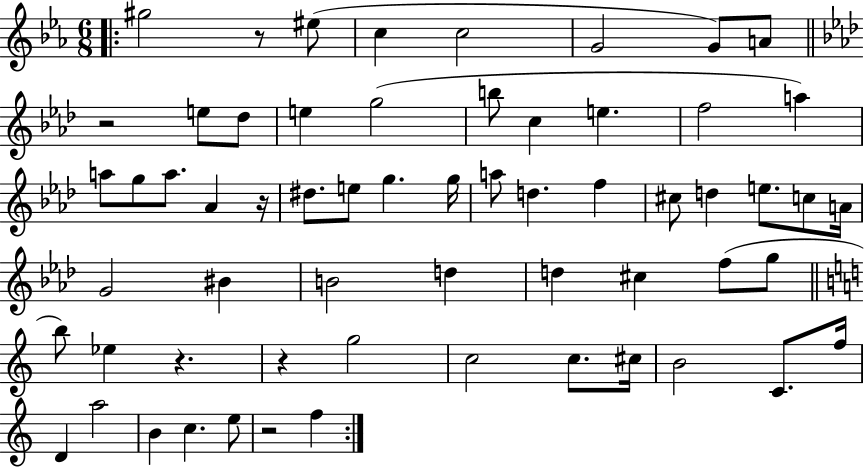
{
  \clef treble
  \numericTimeSignature
  \time 6/8
  \key ees \major
  \repeat volta 2 { \bar ".|:" gis''2 r8 eis''8( | c''4 c''2 | g'2 g'8) a'8 | \bar "||" \break \key aes \major r2 e''8 des''8 | e''4 g''2( | b''8 c''4 e''4. | f''2 a''4) | \break a''8 g''8 a''8. aes'4 r16 | dis''8. e''8 g''4. g''16 | a''8 d''4. f''4 | cis''8 d''4 e''8. c''8 a'16 | \break g'2 bis'4 | b'2 d''4 | d''4 cis''4 f''8( g''8 | \bar "||" \break \key c \major b''8) ees''4 r4. | r4 g''2 | c''2 c''8. cis''16 | b'2 c'8. f''16 | \break d'4 a''2 | b'4 c''4. e''8 | r2 f''4 | }
}